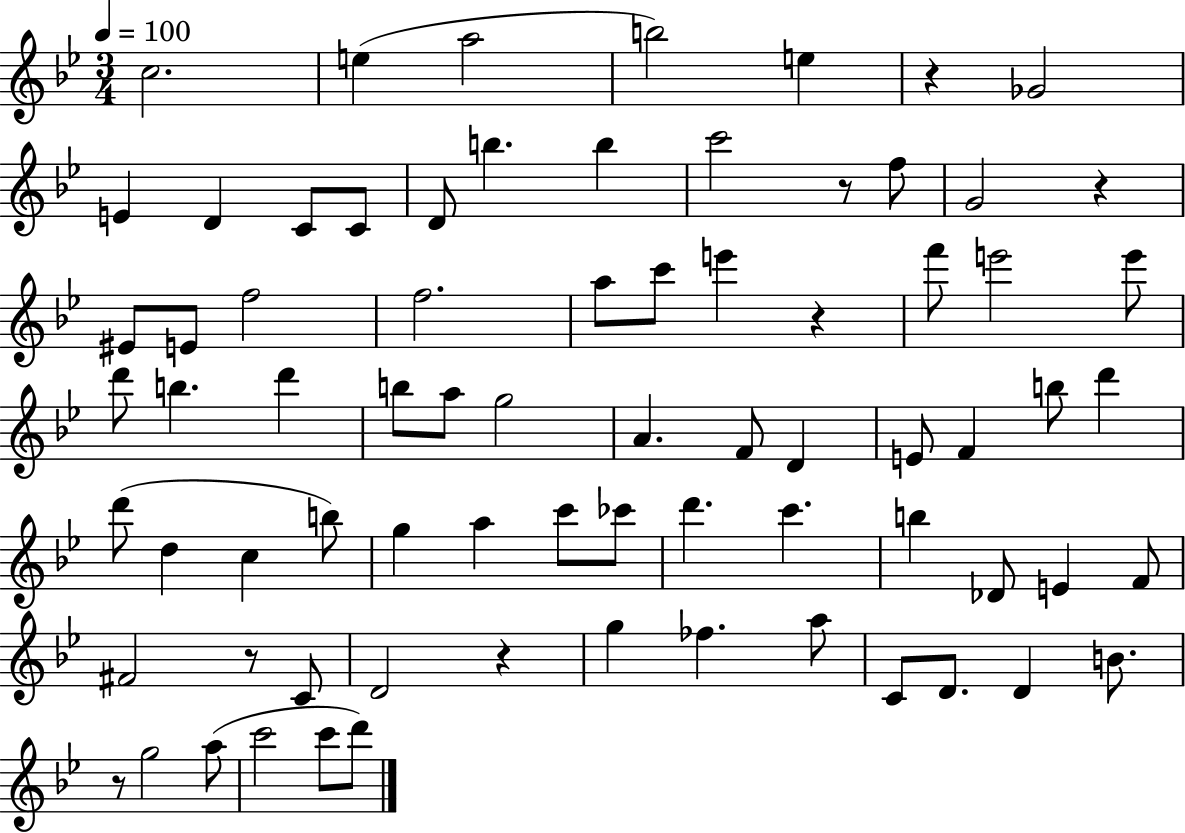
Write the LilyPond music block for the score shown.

{
  \clef treble
  \numericTimeSignature
  \time 3/4
  \key bes \major
  \tempo 4 = 100
  c''2. | e''4( a''2 | b''2) e''4 | r4 ges'2 | \break e'4 d'4 c'8 c'8 | d'8 b''4. b''4 | c'''2 r8 f''8 | g'2 r4 | \break eis'8 e'8 f''2 | f''2. | a''8 c'''8 e'''4 r4 | f'''8 e'''2 e'''8 | \break d'''8 b''4. d'''4 | b''8 a''8 g''2 | a'4. f'8 d'4 | e'8 f'4 b''8 d'''4 | \break d'''8( d''4 c''4 b''8) | g''4 a''4 c'''8 ces'''8 | d'''4. c'''4. | b''4 des'8 e'4 f'8 | \break fis'2 r8 c'8 | d'2 r4 | g''4 fes''4. a''8 | c'8 d'8. d'4 b'8. | \break r8 g''2 a''8( | c'''2 c'''8 d'''8) | \bar "|."
}